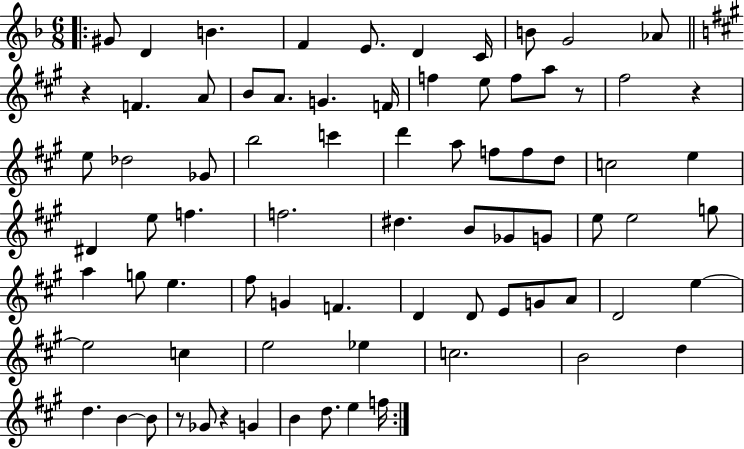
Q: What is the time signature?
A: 6/8